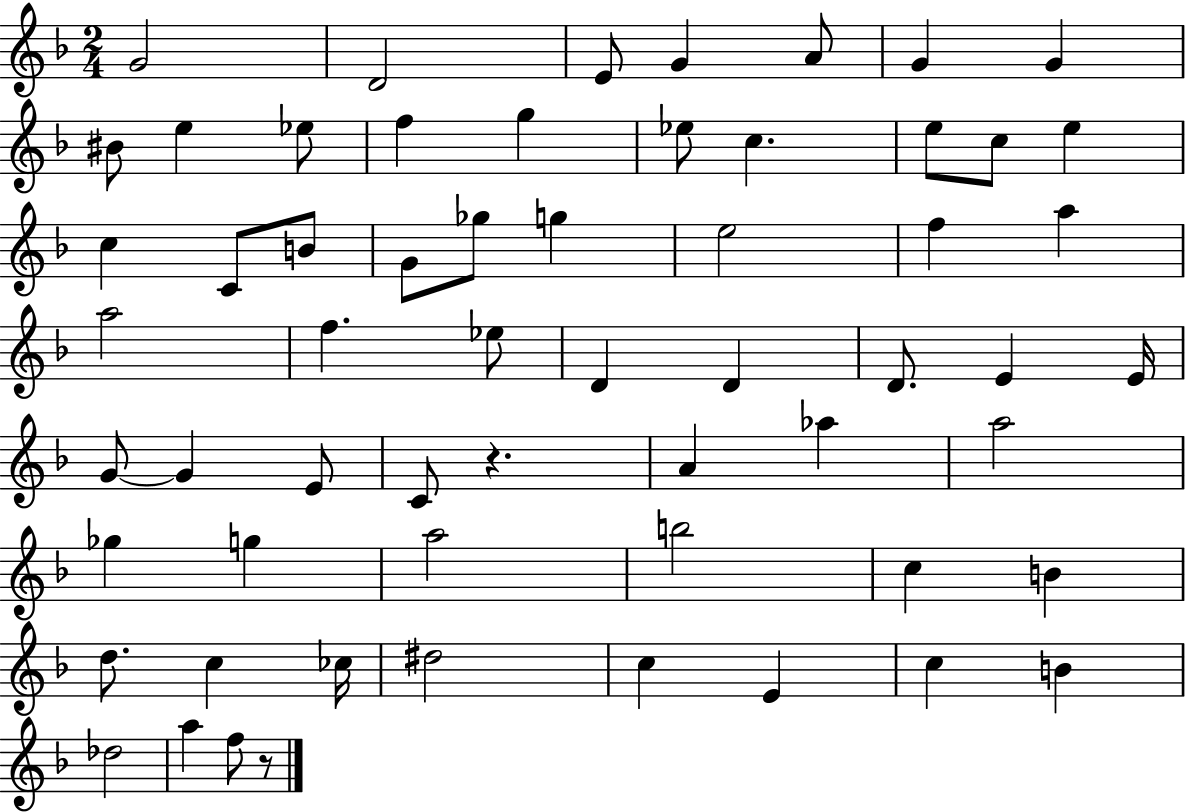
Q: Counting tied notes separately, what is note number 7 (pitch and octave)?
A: G4